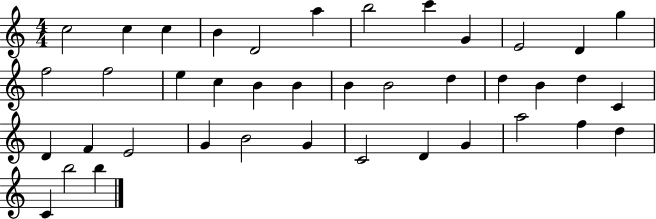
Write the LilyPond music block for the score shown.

{
  \clef treble
  \numericTimeSignature
  \time 4/4
  \key c \major
  c''2 c''4 c''4 | b'4 d'2 a''4 | b''2 c'''4 g'4 | e'2 d'4 g''4 | \break f''2 f''2 | e''4 c''4 b'4 b'4 | b'4 b'2 d''4 | d''4 b'4 d''4 c'4 | \break d'4 f'4 e'2 | g'4 b'2 g'4 | c'2 d'4 g'4 | a''2 f''4 d''4 | \break c'4 b''2 b''4 | \bar "|."
}